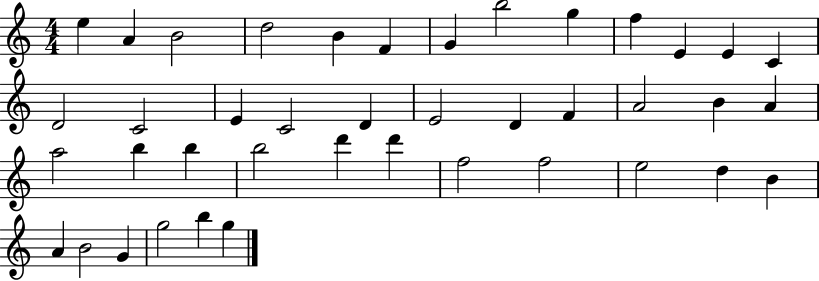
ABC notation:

X:1
T:
M:4/4
L:1/8
K:C
e2 A2 B4 | d4 B2 F2 | G2 b4 g2 | f2 E2 E2 C2 |
D4 C4 | E2 C4 D2 | E4 D2 F2 | A4 B2 A2 |
a4 b2 b2 | b4 d'2 d'2 | f4 f4 | e4 d2 B2 |
A2 B4 G2 | g4 b2 g2 |]